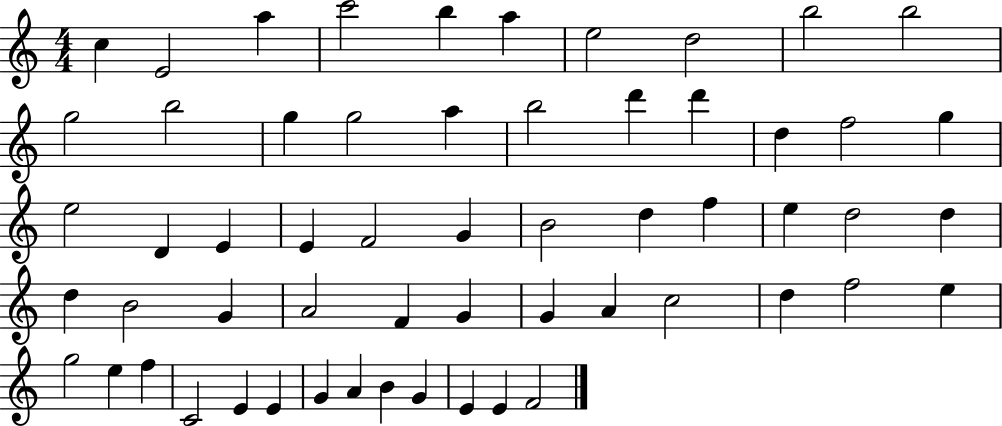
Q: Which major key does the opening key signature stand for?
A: C major